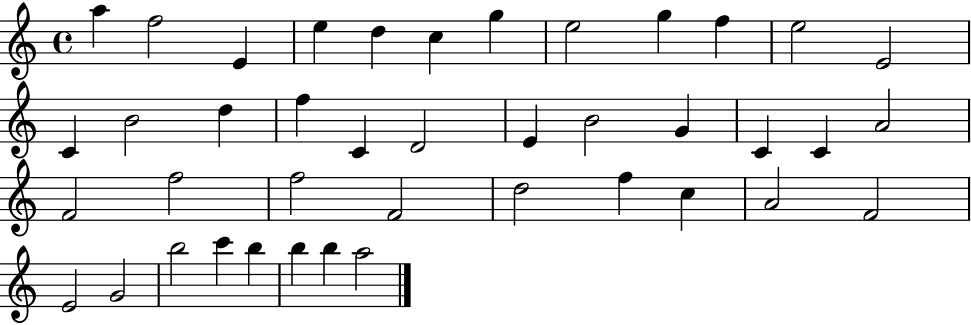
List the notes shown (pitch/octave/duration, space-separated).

A5/q F5/h E4/q E5/q D5/q C5/q G5/q E5/h G5/q F5/q E5/h E4/h C4/q B4/h D5/q F5/q C4/q D4/h E4/q B4/h G4/q C4/q C4/q A4/h F4/h F5/h F5/h F4/h D5/h F5/q C5/q A4/h F4/h E4/h G4/h B5/h C6/q B5/q B5/q B5/q A5/h